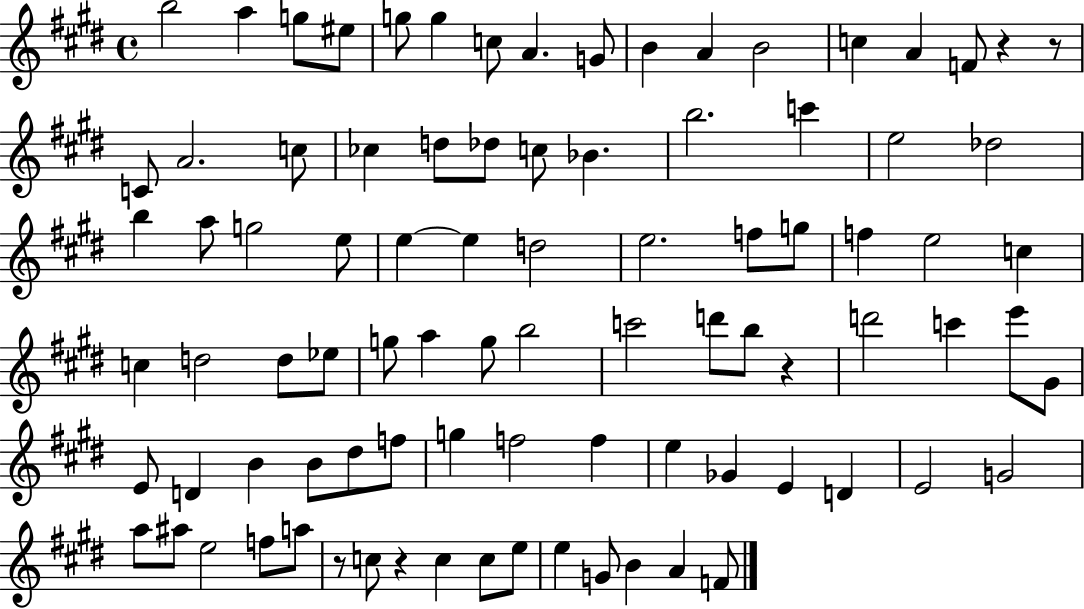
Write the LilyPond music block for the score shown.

{
  \clef treble
  \time 4/4
  \defaultTimeSignature
  \key e \major
  b''2 a''4 g''8 eis''8 | g''8 g''4 c''8 a'4. g'8 | b'4 a'4 b'2 | c''4 a'4 f'8 r4 r8 | \break c'8 a'2. c''8 | ces''4 d''8 des''8 c''8 bes'4. | b''2. c'''4 | e''2 des''2 | \break b''4 a''8 g''2 e''8 | e''4~ e''4 d''2 | e''2. f''8 g''8 | f''4 e''2 c''4 | \break c''4 d''2 d''8 ees''8 | g''8 a''4 g''8 b''2 | c'''2 d'''8 b''8 r4 | d'''2 c'''4 e'''8 gis'8 | \break e'8 d'4 b'4 b'8 dis''8 f''8 | g''4 f''2 f''4 | e''4 ges'4 e'4 d'4 | e'2 g'2 | \break a''8 ais''8 e''2 f''8 a''8 | r8 c''8 r4 c''4 c''8 e''8 | e''4 g'8 b'4 a'4 f'8 | \bar "|."
}